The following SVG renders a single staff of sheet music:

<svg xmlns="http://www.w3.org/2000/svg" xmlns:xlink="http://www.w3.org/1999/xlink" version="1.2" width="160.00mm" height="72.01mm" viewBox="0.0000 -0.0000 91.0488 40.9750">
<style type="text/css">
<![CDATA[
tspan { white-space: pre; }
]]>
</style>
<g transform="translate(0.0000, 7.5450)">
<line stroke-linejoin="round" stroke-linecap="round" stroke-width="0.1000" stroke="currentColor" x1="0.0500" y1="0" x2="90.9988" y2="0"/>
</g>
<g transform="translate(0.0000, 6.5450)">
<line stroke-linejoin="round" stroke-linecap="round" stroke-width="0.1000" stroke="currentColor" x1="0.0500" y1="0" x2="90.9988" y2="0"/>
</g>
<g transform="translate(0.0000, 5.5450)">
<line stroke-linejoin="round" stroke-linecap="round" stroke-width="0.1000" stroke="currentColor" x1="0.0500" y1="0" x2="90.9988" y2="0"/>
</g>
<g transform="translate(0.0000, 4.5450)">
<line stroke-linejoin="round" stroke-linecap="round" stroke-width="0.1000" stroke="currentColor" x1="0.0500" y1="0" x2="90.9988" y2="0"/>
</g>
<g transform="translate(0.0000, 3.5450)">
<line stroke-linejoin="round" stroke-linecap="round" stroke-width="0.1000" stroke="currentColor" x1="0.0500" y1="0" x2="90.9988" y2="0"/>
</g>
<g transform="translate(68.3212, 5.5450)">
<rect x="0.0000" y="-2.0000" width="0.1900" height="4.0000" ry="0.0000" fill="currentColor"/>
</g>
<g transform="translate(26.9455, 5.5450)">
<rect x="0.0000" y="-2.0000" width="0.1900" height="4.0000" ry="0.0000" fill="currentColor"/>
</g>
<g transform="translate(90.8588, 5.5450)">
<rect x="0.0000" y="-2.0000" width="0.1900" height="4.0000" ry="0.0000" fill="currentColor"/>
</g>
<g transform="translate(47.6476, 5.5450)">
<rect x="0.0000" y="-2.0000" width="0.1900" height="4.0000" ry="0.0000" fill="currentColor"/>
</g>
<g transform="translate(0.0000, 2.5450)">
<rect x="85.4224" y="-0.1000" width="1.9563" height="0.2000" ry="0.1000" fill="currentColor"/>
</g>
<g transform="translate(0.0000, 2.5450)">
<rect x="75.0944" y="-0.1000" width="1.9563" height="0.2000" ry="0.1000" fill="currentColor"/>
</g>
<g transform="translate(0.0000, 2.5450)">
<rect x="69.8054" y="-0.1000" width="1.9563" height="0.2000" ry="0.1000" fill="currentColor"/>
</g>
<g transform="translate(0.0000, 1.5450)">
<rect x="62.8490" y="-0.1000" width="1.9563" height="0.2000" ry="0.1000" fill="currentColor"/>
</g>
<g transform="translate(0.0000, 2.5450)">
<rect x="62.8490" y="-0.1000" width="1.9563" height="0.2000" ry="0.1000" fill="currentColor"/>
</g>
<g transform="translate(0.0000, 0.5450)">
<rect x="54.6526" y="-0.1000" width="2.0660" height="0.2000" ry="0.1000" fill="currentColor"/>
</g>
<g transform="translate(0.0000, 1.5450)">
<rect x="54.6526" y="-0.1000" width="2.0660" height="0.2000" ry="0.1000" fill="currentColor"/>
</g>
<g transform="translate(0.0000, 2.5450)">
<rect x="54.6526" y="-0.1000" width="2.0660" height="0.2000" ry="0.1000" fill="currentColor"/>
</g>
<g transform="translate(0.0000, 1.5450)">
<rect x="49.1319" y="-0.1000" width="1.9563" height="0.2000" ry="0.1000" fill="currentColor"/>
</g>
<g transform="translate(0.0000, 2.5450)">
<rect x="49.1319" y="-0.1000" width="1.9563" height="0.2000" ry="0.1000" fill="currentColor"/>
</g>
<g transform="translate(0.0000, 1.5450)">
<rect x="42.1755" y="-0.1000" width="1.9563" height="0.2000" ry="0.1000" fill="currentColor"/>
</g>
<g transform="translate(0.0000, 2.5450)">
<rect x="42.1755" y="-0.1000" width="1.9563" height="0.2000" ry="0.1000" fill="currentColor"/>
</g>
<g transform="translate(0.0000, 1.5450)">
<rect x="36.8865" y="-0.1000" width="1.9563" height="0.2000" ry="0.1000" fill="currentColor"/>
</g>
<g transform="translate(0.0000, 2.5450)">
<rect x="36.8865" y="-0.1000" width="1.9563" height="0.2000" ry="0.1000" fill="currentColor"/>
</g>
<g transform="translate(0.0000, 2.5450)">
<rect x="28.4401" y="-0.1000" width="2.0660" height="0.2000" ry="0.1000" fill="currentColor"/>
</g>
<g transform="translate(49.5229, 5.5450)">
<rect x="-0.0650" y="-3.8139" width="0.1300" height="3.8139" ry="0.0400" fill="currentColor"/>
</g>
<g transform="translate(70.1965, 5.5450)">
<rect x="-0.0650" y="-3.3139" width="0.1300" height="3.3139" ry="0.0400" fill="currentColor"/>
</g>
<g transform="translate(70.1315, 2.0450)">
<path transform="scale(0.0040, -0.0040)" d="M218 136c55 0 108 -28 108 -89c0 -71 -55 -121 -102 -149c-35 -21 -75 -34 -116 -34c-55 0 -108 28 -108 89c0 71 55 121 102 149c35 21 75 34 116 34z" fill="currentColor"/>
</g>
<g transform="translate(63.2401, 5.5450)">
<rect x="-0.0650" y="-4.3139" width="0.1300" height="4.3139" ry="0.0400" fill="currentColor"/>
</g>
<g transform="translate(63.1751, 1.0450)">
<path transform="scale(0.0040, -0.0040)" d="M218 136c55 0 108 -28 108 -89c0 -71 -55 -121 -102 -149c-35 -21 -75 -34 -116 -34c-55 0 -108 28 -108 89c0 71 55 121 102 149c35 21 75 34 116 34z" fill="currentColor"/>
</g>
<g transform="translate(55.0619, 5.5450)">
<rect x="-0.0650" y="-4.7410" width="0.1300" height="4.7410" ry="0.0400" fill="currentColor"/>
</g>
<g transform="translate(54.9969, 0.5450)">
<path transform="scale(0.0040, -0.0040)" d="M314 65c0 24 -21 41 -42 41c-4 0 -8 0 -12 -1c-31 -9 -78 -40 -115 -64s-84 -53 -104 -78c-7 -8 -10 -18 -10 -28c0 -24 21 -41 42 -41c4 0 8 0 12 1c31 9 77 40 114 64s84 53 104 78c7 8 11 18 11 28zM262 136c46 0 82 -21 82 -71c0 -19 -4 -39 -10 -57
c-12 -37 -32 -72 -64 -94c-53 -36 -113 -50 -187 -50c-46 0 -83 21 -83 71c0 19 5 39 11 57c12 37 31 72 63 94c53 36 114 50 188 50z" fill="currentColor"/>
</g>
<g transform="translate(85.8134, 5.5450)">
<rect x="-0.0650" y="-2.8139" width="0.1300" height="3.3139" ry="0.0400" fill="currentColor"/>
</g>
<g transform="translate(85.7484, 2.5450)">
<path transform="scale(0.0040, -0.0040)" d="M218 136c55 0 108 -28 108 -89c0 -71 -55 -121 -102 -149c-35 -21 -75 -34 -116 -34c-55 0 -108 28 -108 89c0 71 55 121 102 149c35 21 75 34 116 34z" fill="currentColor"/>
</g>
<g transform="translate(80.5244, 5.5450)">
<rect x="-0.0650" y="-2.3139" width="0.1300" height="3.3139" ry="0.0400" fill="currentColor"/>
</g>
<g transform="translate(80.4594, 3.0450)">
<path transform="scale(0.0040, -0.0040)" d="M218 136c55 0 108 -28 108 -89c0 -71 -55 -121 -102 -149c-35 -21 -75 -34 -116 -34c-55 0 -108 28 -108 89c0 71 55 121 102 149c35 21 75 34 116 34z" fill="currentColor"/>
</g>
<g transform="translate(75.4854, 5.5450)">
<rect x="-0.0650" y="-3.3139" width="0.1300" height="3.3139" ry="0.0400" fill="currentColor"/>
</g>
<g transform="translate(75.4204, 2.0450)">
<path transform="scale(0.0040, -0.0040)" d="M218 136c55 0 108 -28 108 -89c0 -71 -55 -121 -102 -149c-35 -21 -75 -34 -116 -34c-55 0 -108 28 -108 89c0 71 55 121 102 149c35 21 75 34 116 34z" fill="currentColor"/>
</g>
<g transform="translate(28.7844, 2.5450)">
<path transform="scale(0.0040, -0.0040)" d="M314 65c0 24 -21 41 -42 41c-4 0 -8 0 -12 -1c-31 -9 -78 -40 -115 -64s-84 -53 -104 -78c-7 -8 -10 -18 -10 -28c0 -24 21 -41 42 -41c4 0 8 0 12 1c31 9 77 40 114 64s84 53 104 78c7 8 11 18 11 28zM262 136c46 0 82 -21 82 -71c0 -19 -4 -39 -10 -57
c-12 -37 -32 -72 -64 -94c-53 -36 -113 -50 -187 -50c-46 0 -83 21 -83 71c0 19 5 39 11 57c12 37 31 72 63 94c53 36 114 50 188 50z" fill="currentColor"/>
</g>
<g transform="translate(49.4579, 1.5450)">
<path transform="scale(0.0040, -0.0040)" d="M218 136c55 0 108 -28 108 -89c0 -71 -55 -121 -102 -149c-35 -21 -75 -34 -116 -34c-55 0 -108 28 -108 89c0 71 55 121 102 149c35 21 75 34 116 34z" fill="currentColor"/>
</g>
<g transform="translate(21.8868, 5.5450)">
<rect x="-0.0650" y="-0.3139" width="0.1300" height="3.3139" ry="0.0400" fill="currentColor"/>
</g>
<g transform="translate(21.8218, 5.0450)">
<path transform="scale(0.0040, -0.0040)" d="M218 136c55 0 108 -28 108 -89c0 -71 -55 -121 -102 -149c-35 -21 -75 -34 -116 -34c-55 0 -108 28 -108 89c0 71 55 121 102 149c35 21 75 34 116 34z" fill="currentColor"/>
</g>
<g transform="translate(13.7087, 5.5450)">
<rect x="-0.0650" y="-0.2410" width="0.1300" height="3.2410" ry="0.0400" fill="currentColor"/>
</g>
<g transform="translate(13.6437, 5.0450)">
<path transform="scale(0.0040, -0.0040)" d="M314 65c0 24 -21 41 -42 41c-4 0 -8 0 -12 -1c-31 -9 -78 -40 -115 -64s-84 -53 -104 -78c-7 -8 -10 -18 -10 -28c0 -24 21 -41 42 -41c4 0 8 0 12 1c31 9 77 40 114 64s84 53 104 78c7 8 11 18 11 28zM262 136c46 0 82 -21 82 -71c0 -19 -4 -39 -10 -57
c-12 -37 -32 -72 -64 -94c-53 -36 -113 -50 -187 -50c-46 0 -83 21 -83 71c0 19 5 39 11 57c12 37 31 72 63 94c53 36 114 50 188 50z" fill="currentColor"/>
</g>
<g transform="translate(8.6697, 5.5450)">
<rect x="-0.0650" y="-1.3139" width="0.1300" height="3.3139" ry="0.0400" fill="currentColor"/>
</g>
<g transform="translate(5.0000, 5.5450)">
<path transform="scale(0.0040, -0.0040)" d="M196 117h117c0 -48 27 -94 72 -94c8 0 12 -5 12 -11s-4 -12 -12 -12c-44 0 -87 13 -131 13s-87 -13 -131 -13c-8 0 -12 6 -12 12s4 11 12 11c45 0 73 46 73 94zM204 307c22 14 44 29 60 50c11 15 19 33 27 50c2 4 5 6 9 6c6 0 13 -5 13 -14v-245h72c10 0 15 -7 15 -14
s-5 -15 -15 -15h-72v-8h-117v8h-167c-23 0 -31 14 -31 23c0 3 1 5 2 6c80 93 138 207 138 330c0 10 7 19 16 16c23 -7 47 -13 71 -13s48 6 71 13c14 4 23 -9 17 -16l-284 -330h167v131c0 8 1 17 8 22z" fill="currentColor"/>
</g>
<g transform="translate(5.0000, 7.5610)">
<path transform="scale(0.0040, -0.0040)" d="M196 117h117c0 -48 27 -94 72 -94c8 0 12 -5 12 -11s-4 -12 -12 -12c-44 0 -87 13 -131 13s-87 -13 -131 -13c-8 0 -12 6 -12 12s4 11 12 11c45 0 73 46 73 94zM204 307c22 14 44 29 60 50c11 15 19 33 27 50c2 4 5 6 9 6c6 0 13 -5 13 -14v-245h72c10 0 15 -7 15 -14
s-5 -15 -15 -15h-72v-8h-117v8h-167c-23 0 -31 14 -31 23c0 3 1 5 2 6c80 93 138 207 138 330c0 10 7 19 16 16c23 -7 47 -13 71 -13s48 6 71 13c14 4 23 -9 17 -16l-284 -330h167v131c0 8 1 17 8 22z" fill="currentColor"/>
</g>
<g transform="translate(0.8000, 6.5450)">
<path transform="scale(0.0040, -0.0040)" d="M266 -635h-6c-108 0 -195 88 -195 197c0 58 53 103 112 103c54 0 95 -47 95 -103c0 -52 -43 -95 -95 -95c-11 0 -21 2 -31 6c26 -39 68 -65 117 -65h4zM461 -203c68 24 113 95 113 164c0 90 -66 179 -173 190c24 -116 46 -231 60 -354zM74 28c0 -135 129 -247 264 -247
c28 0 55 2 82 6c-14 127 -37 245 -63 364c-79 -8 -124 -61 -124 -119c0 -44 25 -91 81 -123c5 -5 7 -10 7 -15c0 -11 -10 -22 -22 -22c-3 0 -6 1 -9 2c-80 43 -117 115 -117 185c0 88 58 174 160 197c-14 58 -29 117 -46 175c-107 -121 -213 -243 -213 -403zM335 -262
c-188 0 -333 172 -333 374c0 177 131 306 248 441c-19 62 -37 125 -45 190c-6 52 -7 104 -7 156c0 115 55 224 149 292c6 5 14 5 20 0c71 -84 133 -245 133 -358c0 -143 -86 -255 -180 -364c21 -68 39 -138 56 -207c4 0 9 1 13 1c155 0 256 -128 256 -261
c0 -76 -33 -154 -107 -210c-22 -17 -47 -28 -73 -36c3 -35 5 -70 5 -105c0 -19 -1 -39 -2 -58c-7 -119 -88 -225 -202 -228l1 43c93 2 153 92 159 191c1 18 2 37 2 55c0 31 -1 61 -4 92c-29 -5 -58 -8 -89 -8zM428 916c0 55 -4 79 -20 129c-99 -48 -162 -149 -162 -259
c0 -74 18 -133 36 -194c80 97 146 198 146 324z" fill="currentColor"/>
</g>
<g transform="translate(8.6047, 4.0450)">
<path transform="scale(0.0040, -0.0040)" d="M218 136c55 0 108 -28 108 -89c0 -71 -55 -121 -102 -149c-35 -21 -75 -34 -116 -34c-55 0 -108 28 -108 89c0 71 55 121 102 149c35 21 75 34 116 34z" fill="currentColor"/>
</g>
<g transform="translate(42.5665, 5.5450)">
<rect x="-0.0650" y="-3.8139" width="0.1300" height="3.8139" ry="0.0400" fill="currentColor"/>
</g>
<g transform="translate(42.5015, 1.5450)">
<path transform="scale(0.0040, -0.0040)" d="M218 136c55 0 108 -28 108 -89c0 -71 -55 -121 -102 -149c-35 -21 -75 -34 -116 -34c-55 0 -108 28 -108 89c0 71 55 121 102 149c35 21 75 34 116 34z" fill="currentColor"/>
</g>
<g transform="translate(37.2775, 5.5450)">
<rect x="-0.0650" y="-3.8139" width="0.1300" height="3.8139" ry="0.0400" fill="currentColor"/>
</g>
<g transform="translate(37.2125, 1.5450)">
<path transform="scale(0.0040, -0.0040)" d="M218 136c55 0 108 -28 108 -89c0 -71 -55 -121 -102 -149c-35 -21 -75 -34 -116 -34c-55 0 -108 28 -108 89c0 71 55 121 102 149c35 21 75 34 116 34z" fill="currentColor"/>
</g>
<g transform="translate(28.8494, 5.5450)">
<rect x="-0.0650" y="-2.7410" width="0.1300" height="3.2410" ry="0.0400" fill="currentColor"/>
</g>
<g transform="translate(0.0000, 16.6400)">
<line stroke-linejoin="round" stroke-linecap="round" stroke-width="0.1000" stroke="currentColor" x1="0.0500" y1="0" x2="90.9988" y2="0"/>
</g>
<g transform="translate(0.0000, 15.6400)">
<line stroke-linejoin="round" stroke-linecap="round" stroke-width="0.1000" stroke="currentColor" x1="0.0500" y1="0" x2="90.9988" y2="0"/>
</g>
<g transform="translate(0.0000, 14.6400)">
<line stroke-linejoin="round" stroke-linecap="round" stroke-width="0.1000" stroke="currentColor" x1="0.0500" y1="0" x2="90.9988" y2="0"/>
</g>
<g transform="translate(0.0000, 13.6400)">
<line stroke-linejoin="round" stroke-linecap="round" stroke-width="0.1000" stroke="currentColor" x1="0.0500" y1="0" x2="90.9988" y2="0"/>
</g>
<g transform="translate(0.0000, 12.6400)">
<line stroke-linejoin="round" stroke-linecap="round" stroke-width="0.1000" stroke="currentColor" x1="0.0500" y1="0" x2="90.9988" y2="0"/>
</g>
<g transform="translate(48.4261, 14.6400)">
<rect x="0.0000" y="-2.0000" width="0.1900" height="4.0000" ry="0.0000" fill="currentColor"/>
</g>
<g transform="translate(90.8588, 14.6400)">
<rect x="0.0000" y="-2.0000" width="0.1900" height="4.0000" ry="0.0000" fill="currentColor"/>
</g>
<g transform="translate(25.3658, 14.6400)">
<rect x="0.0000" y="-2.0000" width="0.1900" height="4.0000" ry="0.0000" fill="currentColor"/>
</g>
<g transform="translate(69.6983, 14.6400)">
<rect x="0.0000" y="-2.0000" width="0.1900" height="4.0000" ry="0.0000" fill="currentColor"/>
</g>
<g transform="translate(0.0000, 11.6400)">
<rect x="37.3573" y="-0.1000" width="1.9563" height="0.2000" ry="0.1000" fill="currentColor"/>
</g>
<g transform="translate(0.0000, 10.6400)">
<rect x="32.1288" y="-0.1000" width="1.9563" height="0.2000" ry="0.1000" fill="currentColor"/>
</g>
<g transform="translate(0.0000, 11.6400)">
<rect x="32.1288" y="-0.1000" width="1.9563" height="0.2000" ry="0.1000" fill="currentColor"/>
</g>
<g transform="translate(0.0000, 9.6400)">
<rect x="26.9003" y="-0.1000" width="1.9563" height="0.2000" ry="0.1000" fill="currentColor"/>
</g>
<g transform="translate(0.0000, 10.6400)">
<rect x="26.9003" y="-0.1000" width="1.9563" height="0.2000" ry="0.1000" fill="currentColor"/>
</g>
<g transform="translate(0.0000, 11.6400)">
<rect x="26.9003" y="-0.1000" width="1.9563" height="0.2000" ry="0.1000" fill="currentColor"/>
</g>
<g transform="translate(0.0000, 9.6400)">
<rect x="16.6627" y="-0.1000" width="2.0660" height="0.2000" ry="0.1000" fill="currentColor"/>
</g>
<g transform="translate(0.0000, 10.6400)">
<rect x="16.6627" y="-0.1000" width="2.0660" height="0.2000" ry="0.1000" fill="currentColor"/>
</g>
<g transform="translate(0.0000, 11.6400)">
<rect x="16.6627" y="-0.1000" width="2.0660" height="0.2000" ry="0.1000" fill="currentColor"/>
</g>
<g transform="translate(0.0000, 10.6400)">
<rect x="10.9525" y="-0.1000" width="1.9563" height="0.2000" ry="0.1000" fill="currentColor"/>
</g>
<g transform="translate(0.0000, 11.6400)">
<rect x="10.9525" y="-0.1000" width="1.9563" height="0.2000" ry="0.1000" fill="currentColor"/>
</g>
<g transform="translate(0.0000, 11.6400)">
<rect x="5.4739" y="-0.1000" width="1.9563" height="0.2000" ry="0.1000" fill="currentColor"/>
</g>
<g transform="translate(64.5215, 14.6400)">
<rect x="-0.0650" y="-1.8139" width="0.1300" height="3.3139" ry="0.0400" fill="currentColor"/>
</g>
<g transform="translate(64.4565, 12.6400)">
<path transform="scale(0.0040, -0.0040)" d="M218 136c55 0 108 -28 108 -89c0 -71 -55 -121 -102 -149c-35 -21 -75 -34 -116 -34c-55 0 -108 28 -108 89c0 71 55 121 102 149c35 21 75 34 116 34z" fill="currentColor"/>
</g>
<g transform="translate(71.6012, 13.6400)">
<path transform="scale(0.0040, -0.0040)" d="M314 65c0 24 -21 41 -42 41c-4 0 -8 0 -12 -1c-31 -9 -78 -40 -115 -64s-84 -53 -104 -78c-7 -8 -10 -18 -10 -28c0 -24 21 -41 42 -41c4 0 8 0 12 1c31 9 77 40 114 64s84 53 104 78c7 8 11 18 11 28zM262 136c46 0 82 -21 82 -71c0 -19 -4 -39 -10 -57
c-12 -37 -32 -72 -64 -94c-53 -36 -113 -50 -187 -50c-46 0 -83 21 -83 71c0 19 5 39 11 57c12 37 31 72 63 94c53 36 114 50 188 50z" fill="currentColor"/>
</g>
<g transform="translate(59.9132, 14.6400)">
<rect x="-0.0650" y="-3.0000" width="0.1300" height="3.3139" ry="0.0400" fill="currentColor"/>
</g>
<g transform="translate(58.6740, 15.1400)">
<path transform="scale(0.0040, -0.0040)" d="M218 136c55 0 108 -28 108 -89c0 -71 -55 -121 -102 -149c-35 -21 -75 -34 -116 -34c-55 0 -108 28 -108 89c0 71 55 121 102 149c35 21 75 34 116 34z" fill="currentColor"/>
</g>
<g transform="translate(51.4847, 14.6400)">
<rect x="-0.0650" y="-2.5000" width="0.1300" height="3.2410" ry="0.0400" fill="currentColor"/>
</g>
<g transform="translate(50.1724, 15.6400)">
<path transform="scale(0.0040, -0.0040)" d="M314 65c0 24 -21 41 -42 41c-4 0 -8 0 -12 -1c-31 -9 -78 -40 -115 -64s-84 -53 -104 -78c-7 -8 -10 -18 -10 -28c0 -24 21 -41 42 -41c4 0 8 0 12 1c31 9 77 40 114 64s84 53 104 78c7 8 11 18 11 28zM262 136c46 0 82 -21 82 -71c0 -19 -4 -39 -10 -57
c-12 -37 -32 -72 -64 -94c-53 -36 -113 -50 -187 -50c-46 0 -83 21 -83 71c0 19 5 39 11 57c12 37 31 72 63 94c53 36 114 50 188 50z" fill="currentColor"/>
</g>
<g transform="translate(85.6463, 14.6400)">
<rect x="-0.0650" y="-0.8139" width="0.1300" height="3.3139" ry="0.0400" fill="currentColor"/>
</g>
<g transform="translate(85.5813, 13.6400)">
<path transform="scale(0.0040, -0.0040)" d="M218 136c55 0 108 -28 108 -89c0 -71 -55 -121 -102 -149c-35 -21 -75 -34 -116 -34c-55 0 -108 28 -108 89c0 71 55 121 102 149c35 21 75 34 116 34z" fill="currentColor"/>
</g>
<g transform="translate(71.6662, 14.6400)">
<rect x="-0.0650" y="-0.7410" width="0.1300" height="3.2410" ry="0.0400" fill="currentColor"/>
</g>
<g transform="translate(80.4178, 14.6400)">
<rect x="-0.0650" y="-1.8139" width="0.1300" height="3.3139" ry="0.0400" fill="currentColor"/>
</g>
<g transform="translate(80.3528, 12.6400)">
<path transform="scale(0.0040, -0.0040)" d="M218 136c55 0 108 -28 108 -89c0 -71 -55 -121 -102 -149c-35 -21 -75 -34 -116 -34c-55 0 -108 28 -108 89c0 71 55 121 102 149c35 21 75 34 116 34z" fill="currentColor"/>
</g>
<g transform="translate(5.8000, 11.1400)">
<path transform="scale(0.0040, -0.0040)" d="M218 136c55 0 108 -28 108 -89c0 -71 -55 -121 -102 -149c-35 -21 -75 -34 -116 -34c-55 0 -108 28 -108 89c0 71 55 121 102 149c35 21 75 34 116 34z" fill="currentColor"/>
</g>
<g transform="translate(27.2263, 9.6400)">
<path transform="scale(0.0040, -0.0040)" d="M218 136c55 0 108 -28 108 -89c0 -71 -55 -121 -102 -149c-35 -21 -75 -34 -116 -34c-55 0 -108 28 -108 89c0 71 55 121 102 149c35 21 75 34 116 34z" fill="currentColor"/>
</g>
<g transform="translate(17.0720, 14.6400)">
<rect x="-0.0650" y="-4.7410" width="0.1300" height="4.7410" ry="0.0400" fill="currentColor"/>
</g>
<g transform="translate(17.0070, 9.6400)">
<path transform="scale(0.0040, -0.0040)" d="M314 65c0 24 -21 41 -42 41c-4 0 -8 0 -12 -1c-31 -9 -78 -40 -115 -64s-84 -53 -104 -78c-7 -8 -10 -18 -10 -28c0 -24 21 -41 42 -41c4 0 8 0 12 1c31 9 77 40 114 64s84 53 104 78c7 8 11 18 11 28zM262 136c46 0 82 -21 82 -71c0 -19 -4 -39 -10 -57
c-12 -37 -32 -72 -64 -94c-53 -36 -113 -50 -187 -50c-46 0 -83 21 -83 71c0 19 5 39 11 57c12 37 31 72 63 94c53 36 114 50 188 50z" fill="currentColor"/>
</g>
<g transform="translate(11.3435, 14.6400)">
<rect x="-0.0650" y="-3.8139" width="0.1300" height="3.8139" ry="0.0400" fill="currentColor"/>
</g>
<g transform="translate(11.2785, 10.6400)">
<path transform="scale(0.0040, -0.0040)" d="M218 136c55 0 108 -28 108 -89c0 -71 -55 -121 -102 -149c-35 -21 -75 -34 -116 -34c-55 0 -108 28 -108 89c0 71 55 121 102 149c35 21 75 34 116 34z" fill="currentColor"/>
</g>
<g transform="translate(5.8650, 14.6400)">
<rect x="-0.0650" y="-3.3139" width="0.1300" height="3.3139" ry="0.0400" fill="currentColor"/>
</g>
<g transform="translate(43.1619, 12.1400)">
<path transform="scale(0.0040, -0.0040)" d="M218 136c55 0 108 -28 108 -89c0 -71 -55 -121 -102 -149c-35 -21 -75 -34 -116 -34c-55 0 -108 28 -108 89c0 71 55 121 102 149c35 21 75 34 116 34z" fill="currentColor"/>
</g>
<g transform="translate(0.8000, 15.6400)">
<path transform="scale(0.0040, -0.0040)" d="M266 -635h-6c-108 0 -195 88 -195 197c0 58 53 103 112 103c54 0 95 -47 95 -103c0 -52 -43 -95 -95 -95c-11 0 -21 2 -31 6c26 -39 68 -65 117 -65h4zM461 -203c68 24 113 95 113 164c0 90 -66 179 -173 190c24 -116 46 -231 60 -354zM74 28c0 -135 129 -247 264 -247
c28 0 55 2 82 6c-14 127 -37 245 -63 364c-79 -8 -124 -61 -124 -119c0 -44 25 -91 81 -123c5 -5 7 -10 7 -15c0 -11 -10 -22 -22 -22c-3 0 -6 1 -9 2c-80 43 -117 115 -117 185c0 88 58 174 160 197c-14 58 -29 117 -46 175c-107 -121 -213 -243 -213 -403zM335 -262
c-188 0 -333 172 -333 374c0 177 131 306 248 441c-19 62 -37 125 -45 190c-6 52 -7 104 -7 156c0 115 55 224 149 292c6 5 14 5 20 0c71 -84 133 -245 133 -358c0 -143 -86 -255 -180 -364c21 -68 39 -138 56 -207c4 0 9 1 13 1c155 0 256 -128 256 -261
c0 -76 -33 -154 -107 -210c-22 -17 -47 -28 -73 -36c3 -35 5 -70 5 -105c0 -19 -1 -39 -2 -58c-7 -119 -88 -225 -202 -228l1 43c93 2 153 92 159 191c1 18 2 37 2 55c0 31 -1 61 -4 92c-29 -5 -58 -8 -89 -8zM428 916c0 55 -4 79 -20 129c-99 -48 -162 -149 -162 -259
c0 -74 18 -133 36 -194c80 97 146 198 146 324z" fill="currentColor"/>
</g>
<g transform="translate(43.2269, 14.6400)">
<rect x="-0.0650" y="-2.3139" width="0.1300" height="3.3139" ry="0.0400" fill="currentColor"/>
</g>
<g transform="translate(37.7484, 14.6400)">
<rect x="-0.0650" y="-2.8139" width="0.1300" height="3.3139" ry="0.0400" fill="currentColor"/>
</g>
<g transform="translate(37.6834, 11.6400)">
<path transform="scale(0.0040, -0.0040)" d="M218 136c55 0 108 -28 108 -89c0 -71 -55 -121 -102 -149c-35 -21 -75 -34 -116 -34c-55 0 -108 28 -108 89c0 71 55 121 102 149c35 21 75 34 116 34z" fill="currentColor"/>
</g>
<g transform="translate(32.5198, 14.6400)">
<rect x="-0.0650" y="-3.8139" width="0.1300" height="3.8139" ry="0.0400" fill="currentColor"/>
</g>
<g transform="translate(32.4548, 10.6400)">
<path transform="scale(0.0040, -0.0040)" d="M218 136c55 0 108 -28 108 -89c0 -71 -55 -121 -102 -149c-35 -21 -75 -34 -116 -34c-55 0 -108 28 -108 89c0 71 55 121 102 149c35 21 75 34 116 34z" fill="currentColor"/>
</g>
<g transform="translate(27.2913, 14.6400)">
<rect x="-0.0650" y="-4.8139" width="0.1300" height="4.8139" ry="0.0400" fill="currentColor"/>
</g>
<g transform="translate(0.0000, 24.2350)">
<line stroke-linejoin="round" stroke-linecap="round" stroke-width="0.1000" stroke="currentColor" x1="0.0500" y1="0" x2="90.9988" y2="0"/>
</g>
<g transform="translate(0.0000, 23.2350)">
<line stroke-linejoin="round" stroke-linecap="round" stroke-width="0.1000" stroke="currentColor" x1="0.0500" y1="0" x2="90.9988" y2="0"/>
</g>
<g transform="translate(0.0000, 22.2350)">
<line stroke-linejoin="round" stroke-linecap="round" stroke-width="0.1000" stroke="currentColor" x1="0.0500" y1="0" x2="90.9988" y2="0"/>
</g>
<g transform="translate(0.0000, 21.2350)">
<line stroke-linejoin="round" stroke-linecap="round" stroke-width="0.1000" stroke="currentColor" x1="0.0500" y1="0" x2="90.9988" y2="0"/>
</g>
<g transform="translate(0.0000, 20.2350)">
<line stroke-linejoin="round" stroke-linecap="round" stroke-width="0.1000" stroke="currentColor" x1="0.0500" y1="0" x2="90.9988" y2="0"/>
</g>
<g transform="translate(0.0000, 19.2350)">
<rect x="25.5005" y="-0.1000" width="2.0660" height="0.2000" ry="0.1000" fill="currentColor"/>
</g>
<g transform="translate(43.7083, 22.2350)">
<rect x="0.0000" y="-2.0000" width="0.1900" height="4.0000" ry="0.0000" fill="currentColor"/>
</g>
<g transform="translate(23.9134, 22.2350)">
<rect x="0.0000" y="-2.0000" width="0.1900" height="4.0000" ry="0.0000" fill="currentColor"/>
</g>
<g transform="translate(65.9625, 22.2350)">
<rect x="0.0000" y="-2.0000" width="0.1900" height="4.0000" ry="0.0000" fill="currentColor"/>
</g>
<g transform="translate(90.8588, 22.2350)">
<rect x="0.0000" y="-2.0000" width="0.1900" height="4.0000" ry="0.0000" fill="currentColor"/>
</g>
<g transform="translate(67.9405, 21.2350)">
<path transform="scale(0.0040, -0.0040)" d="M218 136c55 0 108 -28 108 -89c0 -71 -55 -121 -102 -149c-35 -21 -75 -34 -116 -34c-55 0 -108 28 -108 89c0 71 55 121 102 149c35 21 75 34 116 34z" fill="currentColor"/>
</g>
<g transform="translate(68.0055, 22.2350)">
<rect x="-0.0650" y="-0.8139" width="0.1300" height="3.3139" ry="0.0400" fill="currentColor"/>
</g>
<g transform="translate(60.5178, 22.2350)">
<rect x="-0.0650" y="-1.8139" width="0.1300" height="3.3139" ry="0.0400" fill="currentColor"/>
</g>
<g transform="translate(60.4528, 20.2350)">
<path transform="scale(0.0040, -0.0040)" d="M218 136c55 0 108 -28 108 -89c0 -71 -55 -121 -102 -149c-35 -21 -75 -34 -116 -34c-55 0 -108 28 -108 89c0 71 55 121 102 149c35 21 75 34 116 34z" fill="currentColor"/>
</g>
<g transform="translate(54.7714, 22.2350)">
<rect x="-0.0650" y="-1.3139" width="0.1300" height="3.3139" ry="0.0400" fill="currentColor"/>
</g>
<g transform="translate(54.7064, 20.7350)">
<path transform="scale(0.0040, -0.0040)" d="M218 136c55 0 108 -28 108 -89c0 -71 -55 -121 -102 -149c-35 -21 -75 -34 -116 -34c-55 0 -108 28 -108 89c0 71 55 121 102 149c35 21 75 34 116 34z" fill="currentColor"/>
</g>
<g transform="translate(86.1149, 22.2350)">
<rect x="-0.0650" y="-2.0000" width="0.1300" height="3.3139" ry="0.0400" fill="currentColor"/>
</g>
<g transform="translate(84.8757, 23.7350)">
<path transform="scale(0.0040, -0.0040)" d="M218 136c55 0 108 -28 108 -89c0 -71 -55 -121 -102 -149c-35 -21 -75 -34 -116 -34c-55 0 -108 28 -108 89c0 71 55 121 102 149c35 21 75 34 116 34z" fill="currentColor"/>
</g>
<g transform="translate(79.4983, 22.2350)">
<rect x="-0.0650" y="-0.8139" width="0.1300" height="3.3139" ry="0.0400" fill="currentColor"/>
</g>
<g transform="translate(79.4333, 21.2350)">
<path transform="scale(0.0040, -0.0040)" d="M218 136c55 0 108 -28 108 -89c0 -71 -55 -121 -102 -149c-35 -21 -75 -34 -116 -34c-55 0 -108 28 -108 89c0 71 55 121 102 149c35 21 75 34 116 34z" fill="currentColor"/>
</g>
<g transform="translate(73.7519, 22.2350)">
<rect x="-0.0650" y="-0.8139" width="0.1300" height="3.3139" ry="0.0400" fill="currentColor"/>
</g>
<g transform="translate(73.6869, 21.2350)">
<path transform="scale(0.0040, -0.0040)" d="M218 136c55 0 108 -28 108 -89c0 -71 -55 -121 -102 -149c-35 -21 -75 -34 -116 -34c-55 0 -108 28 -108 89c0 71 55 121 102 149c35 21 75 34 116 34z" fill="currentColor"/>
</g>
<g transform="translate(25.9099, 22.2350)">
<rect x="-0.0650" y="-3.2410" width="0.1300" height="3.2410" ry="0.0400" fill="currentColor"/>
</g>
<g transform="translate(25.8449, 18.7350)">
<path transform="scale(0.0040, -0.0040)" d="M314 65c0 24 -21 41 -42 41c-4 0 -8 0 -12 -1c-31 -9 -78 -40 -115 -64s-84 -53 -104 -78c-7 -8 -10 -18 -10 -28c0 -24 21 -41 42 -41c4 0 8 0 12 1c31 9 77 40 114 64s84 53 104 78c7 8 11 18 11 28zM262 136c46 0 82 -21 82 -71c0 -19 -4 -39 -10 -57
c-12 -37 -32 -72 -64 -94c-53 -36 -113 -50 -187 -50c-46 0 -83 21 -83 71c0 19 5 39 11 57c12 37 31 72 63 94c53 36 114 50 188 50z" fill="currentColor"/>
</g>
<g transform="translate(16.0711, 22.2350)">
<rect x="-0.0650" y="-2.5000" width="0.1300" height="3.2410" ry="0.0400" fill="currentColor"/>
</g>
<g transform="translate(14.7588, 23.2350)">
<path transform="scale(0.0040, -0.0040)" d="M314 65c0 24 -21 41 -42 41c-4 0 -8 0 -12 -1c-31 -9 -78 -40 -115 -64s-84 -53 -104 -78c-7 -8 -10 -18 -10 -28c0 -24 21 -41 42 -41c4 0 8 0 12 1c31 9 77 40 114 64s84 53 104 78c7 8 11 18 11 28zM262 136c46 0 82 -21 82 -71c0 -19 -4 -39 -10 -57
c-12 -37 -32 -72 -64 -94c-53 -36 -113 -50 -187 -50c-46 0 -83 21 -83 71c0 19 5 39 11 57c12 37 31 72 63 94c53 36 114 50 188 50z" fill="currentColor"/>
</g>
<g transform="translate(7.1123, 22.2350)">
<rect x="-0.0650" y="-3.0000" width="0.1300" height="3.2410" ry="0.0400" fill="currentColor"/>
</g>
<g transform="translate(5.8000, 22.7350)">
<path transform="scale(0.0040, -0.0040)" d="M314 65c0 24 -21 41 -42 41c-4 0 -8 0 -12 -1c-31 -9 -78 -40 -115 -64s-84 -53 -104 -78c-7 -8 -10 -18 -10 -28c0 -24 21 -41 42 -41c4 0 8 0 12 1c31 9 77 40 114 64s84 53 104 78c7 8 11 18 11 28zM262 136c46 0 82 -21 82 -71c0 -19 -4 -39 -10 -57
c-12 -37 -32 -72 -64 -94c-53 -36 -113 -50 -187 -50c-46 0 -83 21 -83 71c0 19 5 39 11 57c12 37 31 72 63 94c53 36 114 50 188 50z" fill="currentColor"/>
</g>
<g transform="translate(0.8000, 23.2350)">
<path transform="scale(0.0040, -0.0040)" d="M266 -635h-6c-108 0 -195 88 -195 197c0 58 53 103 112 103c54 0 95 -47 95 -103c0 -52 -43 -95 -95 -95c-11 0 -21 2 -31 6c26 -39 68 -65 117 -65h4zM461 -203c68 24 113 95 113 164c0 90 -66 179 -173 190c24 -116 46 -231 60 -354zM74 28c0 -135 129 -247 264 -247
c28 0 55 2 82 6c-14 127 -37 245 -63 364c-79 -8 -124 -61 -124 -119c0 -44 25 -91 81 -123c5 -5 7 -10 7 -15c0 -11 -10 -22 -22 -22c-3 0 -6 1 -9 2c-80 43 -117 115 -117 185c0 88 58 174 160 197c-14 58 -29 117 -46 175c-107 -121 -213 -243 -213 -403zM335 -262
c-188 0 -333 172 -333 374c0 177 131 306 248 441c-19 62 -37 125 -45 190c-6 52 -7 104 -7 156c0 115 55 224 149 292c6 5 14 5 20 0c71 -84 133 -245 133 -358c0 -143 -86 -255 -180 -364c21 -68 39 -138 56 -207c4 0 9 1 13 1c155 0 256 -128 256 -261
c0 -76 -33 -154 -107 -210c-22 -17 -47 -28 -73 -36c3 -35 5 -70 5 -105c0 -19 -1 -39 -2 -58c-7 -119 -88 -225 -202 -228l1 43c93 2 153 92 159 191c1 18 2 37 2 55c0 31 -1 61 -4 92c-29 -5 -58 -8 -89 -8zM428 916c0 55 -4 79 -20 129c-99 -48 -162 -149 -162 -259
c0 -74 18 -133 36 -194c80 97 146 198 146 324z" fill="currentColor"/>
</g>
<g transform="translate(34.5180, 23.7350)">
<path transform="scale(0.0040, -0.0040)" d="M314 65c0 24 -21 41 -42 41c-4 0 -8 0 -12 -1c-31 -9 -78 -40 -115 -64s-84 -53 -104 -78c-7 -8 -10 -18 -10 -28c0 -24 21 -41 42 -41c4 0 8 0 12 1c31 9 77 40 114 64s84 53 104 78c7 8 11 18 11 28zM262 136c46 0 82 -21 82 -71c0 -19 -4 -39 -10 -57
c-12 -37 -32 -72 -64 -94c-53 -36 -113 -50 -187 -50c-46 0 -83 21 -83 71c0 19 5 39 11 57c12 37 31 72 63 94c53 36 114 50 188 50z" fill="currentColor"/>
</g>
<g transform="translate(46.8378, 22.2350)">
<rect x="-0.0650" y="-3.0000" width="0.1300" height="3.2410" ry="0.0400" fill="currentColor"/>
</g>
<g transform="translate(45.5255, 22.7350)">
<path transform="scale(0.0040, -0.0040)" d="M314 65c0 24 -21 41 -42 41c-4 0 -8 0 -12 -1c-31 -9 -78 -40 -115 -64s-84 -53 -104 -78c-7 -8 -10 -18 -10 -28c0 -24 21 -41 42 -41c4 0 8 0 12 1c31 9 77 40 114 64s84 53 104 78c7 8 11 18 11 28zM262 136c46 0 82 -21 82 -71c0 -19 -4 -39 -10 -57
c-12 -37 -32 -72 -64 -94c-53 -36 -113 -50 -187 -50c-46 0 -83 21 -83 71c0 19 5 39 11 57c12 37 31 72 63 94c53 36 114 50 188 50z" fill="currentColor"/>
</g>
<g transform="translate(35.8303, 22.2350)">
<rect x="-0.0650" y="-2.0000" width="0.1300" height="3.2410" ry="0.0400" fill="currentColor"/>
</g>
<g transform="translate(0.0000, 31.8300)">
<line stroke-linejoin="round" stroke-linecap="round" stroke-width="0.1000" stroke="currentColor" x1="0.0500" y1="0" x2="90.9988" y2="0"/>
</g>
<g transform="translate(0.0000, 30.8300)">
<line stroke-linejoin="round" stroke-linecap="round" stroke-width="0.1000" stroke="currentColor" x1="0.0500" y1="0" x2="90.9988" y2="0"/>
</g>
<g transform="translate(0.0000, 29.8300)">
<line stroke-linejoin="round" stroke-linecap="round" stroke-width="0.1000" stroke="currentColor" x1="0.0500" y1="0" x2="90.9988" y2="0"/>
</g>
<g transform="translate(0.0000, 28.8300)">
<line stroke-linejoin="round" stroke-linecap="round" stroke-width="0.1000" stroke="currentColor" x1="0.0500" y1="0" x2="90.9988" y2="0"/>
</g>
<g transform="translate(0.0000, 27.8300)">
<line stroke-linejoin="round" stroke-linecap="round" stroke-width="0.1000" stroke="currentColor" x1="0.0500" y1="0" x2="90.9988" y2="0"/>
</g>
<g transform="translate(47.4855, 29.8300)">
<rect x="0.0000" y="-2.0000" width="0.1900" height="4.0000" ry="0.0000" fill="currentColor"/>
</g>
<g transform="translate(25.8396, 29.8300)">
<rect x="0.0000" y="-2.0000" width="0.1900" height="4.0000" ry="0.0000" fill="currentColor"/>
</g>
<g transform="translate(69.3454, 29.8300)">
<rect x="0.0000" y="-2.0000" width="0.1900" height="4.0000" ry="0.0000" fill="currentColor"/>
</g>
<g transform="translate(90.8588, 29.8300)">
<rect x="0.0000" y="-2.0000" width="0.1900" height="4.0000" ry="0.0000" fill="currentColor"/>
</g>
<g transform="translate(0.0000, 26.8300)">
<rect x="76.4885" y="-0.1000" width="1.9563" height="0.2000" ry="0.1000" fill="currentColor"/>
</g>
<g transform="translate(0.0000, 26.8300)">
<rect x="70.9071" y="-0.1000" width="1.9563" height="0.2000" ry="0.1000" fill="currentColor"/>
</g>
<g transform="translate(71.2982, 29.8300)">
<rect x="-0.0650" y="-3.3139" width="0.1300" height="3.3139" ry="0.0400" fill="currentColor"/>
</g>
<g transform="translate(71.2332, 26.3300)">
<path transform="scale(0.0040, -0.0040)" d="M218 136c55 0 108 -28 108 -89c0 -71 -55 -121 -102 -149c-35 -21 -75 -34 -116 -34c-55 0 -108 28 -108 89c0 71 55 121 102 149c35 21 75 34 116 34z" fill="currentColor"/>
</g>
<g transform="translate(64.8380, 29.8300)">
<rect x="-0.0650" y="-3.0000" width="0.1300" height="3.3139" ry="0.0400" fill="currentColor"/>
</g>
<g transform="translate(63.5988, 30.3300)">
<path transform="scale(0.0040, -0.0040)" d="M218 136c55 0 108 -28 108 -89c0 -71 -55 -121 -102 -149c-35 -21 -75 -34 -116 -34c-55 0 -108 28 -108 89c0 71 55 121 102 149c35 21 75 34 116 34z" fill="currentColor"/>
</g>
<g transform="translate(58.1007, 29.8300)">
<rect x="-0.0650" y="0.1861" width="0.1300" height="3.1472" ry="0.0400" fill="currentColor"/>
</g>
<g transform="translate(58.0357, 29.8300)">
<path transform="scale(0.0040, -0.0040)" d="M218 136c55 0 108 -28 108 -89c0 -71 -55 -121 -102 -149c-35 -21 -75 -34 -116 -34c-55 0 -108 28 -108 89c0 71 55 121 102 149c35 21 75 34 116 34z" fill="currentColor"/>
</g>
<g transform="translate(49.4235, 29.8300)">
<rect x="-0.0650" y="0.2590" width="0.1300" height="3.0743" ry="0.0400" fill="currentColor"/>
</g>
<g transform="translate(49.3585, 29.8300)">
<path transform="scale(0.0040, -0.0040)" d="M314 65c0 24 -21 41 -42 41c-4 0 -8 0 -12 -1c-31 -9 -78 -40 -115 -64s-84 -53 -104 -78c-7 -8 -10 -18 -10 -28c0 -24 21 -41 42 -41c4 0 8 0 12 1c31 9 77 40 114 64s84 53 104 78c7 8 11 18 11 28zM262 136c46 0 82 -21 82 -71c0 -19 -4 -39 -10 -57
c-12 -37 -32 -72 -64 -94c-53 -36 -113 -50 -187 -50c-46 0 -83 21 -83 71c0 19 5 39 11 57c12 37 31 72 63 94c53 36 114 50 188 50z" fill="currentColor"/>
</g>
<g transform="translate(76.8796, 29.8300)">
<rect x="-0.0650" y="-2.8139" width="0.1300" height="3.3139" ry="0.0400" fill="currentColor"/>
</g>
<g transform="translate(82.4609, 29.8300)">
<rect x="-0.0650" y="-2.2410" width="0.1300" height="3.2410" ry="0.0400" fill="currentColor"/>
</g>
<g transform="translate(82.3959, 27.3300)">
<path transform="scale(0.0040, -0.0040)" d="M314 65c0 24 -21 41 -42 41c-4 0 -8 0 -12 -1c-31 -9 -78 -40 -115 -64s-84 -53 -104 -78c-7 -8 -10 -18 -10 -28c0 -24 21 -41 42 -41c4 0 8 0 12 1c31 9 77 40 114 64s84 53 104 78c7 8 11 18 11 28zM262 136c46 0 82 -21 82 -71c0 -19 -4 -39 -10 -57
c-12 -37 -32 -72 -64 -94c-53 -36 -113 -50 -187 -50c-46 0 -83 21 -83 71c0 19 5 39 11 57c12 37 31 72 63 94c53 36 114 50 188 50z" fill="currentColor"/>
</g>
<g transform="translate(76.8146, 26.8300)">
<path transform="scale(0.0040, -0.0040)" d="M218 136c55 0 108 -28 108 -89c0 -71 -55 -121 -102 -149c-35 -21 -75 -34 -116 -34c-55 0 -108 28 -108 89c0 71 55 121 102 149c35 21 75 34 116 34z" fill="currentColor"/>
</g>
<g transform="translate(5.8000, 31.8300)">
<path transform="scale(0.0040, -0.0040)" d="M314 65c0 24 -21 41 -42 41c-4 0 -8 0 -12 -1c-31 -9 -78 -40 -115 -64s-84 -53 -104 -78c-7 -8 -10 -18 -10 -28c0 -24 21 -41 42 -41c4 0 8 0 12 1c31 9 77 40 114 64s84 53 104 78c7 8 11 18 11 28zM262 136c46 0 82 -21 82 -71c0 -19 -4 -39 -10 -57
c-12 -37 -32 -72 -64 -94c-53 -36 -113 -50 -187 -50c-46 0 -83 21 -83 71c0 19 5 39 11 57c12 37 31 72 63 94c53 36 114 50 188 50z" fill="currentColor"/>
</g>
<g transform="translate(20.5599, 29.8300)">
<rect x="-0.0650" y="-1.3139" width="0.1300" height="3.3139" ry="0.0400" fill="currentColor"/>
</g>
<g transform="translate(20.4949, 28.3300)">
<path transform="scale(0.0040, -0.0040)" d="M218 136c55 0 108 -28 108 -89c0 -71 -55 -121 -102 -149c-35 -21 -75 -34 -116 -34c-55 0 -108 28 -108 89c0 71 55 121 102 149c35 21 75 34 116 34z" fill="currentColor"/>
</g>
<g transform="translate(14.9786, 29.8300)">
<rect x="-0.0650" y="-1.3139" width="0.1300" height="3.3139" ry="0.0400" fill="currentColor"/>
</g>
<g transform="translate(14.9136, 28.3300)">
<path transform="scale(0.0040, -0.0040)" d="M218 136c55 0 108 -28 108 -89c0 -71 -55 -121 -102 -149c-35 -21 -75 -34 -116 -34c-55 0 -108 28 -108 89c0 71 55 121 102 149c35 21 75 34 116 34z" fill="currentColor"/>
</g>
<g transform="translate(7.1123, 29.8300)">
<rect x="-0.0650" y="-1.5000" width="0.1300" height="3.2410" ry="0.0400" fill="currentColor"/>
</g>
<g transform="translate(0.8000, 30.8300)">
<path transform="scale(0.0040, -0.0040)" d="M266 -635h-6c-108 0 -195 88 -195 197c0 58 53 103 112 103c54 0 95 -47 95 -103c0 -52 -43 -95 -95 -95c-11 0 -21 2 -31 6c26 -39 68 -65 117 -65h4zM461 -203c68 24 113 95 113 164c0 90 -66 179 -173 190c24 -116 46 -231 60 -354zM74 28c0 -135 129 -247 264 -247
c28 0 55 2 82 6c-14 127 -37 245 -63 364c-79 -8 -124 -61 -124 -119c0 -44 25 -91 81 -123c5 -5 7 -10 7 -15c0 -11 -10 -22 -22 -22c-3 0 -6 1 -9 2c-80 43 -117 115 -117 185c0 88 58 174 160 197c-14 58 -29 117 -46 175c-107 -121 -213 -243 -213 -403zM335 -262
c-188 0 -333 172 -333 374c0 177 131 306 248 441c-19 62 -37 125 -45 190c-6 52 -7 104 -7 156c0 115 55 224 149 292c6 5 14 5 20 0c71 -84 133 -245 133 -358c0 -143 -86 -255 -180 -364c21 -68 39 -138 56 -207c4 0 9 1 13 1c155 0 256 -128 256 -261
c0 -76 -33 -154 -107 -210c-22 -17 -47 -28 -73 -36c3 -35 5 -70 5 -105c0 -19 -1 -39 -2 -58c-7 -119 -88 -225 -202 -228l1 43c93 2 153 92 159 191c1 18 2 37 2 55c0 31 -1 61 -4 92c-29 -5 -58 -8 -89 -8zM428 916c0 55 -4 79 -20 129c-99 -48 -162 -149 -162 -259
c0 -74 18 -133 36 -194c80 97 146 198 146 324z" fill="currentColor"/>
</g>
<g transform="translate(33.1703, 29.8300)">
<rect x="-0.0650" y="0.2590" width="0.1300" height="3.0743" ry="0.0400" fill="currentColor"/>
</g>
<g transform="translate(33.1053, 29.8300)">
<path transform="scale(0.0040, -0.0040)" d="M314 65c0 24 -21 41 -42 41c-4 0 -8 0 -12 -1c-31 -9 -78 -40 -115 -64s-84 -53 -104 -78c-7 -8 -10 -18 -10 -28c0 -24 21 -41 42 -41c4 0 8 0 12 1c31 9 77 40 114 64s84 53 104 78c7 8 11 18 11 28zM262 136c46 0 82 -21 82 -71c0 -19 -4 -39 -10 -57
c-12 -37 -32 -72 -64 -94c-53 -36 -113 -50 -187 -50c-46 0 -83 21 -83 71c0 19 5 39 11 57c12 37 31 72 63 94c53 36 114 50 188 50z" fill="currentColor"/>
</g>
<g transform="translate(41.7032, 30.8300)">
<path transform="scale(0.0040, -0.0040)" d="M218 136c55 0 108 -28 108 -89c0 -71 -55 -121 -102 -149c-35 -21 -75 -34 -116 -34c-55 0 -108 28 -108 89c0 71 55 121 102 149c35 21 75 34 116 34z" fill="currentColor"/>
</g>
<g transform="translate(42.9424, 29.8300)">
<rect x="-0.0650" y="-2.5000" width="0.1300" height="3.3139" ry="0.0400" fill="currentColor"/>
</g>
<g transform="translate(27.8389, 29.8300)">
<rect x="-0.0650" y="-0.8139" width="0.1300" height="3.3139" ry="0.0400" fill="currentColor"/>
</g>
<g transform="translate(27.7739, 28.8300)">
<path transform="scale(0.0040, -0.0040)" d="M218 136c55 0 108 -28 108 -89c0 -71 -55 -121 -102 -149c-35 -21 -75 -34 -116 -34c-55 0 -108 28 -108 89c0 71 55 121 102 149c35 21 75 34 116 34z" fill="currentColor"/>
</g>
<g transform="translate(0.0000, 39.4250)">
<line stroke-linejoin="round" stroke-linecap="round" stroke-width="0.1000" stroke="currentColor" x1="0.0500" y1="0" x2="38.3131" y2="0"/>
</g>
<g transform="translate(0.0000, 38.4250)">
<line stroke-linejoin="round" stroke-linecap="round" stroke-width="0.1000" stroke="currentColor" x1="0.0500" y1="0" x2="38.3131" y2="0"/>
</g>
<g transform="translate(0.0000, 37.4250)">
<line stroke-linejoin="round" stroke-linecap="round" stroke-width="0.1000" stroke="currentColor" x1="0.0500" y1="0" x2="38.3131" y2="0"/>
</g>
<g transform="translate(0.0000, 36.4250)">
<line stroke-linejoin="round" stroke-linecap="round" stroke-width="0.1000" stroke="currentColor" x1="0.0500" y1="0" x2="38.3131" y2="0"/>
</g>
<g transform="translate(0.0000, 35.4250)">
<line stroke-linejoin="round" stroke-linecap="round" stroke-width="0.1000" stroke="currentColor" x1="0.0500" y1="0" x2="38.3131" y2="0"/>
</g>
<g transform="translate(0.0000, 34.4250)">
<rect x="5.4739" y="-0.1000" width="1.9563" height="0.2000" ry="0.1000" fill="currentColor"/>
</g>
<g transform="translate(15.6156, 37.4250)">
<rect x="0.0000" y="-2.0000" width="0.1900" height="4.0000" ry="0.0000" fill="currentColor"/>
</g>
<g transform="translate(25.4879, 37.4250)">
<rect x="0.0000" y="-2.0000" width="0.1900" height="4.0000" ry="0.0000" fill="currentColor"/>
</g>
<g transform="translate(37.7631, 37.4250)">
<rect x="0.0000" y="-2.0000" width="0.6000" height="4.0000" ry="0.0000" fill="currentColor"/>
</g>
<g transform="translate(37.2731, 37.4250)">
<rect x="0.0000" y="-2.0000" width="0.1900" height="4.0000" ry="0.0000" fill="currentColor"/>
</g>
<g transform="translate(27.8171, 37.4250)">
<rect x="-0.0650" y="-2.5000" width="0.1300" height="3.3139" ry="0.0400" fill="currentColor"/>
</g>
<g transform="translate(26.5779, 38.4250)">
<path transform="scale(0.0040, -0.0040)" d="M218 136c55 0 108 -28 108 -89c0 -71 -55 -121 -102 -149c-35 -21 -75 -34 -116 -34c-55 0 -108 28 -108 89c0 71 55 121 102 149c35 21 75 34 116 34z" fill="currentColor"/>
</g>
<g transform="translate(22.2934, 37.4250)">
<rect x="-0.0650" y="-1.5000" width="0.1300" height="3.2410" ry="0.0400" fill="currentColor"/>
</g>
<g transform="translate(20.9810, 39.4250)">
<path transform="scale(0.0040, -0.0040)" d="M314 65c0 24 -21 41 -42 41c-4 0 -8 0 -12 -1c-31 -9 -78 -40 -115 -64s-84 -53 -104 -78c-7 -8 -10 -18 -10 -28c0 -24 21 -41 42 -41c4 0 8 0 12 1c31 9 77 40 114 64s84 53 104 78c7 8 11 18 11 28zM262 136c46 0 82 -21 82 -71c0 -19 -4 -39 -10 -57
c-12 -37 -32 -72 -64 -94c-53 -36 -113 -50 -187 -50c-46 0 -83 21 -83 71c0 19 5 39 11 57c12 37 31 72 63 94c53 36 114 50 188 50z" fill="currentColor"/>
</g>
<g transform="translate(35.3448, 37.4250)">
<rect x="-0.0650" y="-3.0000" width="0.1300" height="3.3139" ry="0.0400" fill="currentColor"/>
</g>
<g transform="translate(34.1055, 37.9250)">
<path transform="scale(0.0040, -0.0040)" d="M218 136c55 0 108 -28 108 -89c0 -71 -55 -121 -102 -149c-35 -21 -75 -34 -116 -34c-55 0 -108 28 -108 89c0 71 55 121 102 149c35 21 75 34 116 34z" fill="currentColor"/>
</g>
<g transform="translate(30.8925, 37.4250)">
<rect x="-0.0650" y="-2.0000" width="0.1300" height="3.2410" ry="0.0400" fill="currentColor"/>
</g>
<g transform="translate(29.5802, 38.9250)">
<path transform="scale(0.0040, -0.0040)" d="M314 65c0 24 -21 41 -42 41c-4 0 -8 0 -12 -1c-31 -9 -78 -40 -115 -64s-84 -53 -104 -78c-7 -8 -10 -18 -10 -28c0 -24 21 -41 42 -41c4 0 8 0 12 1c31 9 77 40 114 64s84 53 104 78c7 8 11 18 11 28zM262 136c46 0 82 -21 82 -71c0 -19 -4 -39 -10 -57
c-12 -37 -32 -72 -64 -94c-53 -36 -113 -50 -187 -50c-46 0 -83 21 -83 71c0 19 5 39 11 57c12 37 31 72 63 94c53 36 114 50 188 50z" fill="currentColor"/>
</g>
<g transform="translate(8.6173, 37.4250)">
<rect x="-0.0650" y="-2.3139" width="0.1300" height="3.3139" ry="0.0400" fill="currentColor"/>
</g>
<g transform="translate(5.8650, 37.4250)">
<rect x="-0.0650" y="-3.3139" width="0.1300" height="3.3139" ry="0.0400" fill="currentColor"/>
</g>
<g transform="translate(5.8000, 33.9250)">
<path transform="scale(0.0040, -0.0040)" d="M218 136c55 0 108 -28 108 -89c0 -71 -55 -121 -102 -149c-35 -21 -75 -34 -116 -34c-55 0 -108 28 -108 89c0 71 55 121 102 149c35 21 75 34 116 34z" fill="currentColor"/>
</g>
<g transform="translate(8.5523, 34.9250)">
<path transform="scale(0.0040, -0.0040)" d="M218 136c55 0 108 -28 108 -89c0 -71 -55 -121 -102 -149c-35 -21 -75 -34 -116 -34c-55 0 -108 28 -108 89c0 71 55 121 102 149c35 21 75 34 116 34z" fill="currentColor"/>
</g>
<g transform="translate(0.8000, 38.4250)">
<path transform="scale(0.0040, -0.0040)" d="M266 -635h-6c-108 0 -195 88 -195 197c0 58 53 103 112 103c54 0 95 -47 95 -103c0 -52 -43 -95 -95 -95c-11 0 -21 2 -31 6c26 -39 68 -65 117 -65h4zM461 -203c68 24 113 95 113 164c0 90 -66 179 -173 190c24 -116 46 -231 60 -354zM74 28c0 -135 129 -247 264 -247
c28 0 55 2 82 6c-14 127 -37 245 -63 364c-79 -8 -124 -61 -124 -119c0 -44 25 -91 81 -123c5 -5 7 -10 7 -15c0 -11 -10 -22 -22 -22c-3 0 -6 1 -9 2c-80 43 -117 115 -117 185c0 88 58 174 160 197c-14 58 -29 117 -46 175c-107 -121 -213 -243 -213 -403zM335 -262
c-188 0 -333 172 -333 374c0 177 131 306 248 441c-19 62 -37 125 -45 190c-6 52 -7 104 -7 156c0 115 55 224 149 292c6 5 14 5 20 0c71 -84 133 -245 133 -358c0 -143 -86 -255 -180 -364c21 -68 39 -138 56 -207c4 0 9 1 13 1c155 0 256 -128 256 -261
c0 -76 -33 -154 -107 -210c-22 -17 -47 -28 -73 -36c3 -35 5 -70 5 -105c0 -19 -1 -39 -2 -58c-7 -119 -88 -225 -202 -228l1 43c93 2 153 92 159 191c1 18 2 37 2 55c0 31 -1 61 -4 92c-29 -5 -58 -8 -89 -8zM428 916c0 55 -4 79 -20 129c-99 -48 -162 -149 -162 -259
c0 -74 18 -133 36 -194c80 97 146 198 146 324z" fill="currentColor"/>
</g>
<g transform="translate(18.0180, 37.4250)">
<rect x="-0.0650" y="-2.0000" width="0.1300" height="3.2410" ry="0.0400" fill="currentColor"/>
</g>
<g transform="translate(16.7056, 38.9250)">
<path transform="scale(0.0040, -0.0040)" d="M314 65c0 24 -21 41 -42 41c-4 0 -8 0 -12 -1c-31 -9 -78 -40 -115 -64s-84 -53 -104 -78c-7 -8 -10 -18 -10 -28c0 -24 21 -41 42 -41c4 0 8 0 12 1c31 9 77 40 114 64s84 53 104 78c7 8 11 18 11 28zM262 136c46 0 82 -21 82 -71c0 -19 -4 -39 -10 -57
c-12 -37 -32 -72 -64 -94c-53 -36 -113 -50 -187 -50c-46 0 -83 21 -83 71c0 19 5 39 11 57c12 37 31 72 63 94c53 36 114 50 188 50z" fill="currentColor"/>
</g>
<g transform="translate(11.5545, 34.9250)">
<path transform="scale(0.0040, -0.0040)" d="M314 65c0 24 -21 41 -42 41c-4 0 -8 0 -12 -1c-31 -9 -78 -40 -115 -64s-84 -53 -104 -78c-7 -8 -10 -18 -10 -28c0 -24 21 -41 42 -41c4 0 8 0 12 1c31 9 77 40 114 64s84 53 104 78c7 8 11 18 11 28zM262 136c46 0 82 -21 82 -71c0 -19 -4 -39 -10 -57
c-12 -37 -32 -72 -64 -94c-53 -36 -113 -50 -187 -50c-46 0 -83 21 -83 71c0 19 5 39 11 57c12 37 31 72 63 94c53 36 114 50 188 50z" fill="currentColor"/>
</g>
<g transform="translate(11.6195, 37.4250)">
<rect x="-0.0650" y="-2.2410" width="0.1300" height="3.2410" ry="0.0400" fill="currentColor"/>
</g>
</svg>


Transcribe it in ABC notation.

X:1
T:
M:4/4
L:1/8
K:C
e2 c4 c2 | a4 c'2 c'2 | c'2 e'4 d'2 | b2 b2 g2 a2 |
b2 c'2 e'4 | e'2 c'2 a2 g2 | G4 A2 f2 | d4 f2 d2 |
A4 G4 | b4 F4 | A4 e2 f2 | d2 d2 d2 F2 |
E4 e2 e2 | d2 B4 G2 | B4 B2 A2 | b2 a2 g4 |
b2 g2 g4 | F4 E4 | G2 F4 A2 |]